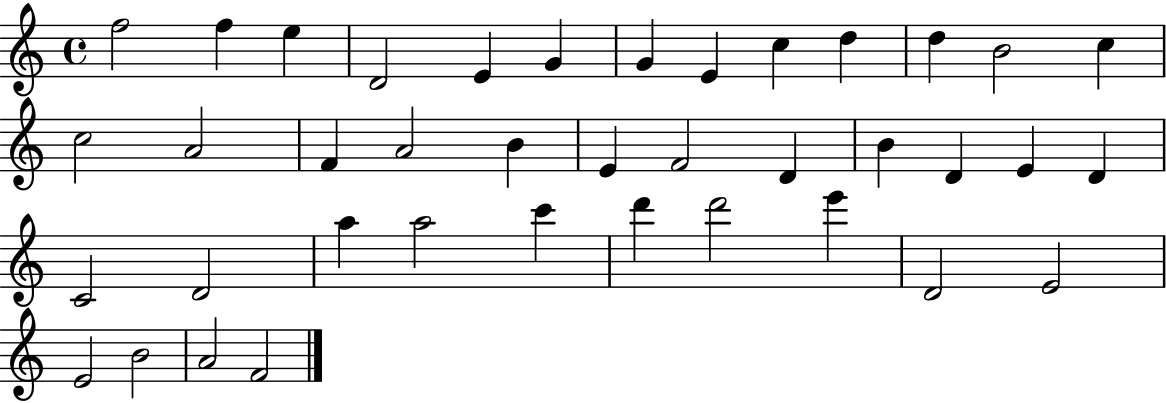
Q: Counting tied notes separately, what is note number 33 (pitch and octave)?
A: E6